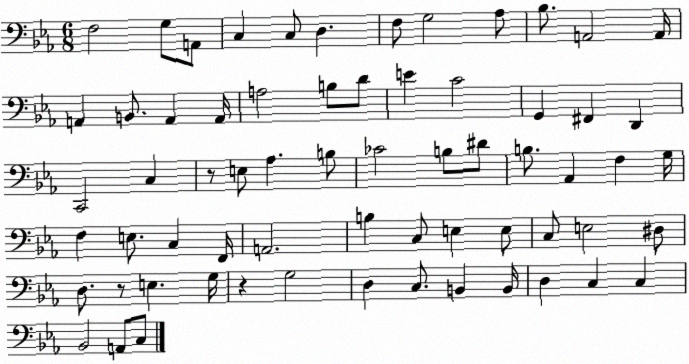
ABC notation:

X:1
T:
M:6/8
L:1/8
K:Eb clef=bass
F,4 G, =A,, | C,2 C, D,3 | F, G,4 A, | B,3/2 =A,,4 =A,,/2 |
=A,,2 =B,,3/2 =A,,2 =A,,/2 | =A,4 =B, D | =E2 C4 | G,,2 ^F,,2 D,,2 |
C,,4 C,2 | z =E, A,3 =B, | _C4 =B, ^D | =B,3/2 A,,2 F,2 G,/2 |
F,2 =E,3/2 C,2 F,,/2 | =A,,6 | =B,2 C, =E,2 =E, | C, =E,4 ^D, |
D,3/2 z =E,3 G,/2 | z2 G,4 | D,2 C,3/2 =B,,2 =B,,/2 | D,2 C,2 C,2 |
B,,4 =A,, C, |]